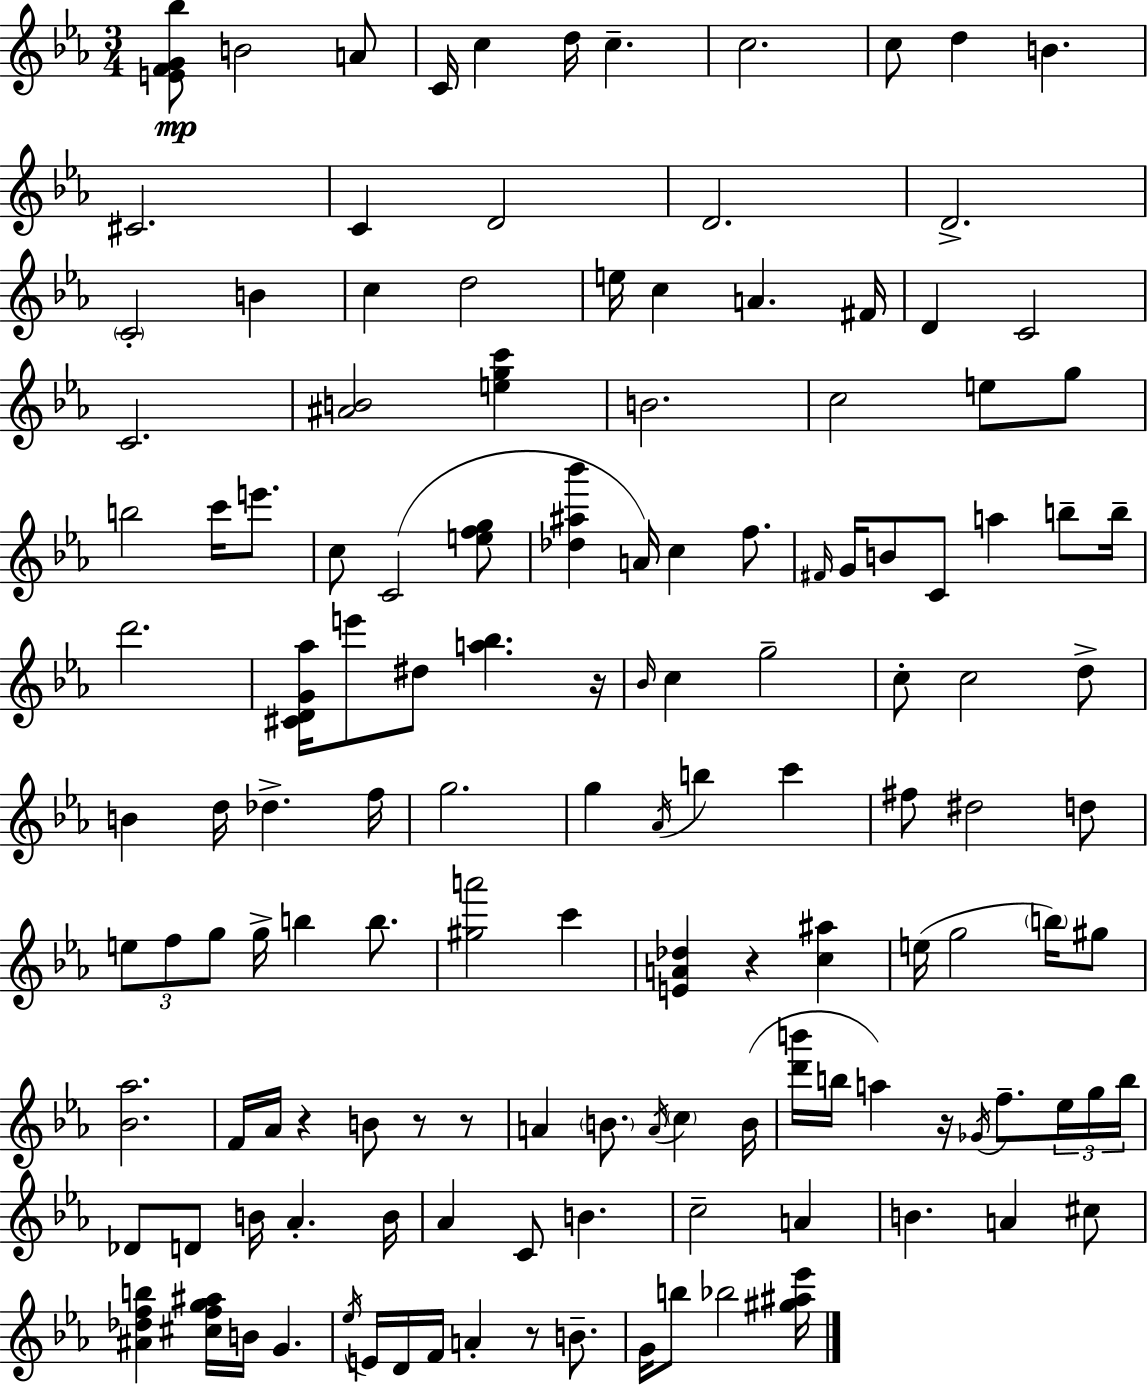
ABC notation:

X:1
T:
M:3/4
L:1/8
K:Eb
!mp![=EFGb] =B4 =A | C/2 c2 d/2 !tenuto!c3 | c6 | c d2 =B3 |
^C6 | C2 D4 | D6 | !accent!D6 |
.C4 =B2 | c2 d4 | =e/2 c2 =A3 ^F/2 | D2 C4 |
C6 | [^A=B]4 [=egc']2 | =B6 | c4 =e g |
=b4 c'/2 =e'3/2 | c (C4 [=efg] | [_d^ab']2 =A/2) c2 f3/2 | {^F/2} G/2 =B C =a2 !tenuto!=b !tenuto!=b/2 |
d'6 | [^CDGa]/2 =e' ^d [=ab]3 z/2 | {B/2} c2 !tenuto!g4 | .c c4 !accent!d |
=B2 d/2 !accent!_d3 f/2 | g6 | g2 {/A/2} =b2 c'2 | ^f ^d4 =d |
(3=e f g !accent!g/2 =b2 =b3/2 | [^g=a']4 c'2 | [=E=A_d]2 z2 [c^a]2 | (=e/2 g4 =b/2) ^g |
[Ba]6 | F/2 A/2 z2 =B z z | =A2 =B3/2 {/=A/2} c2 (=B/2 | [d'=b']/2 =b/2 =a2) z/2 {/_G/2} !tenuto!f3/2 (3e/2 =g/2 =b/2 |
_D =D =B/2 .A3 =B/2 | A2 C =B3 | !tenuto!c4 =A2 | =B3 =A2 ^c |
[^A_df=b]2 [^cfg^a]/2 =B/2 G3 | {/e/2} =E/2 D/2 F/2 .=A2 z !tenuto!=B3/2 | G/2 =b _b4 [^g^ae']/2 |]